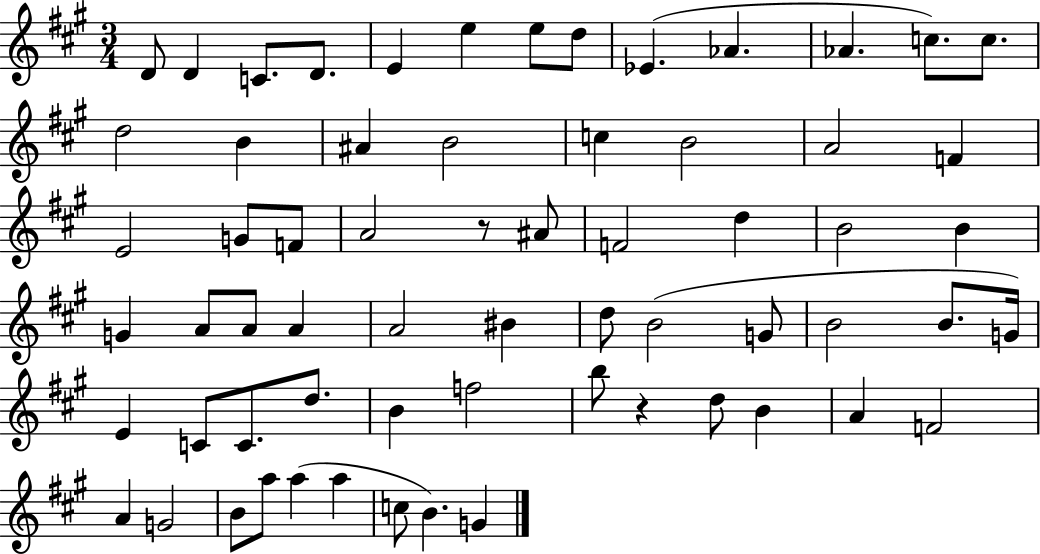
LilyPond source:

{
  \clef treble
  \numericTimeSignature
  \time 3/4
  \key a \major
  d'8 d'4 c'8. d'8. | e'4 e''4 e''8 d''8 | ees'4.( aes'4. | aes'4. c''8.) c''8. | \break d''2 b'4 | ais'4 b'2 | c''4 b'2 | a'2 f'4 | \break e'2 g'8 f'8 | a'2 r8 ais'8 | f'2 d''4 | b'2 b'4 | \break g'4 a'8 a'8 a'4 | a'2 bis'4 | d''8 b'2( g'8 | b'2 b'8. g'16) | \break e'4 c'8 c'8. d''8. | b'4 f''2 | b''8 r4 d''8 b'4 | a'4 f'2 | \break a'4 g'2 | b'8 a''8 a''4( a''4 | c''8 b'4.) g'4 | \bar "|."
}